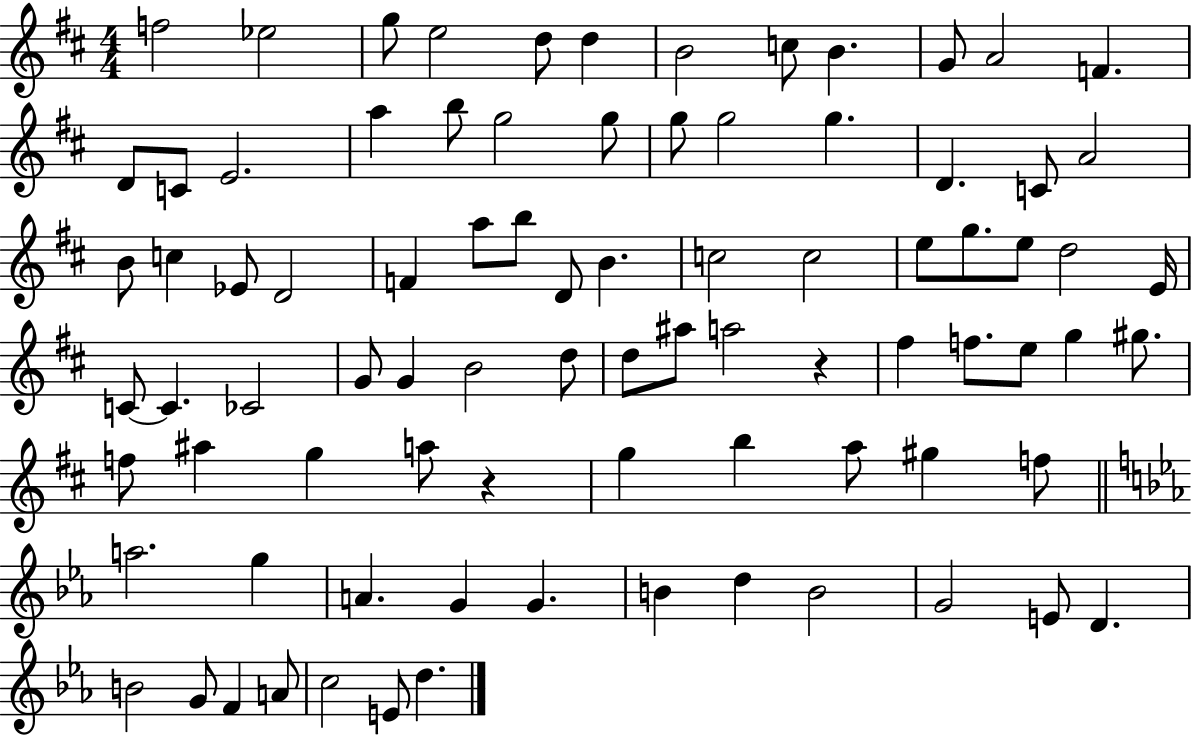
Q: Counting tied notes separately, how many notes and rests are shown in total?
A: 85